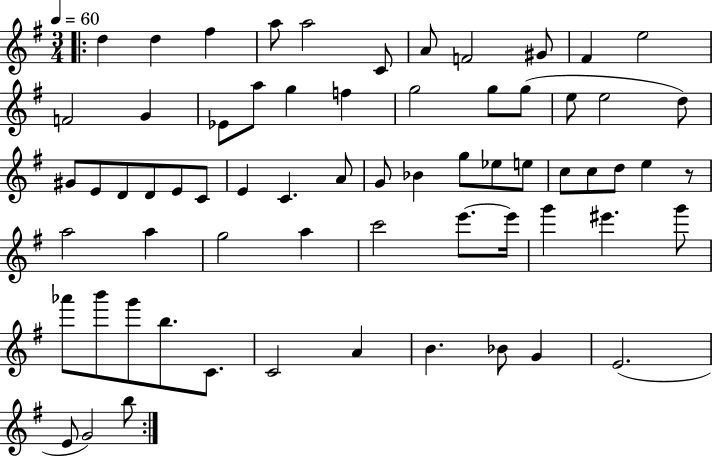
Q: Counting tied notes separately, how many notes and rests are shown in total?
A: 66